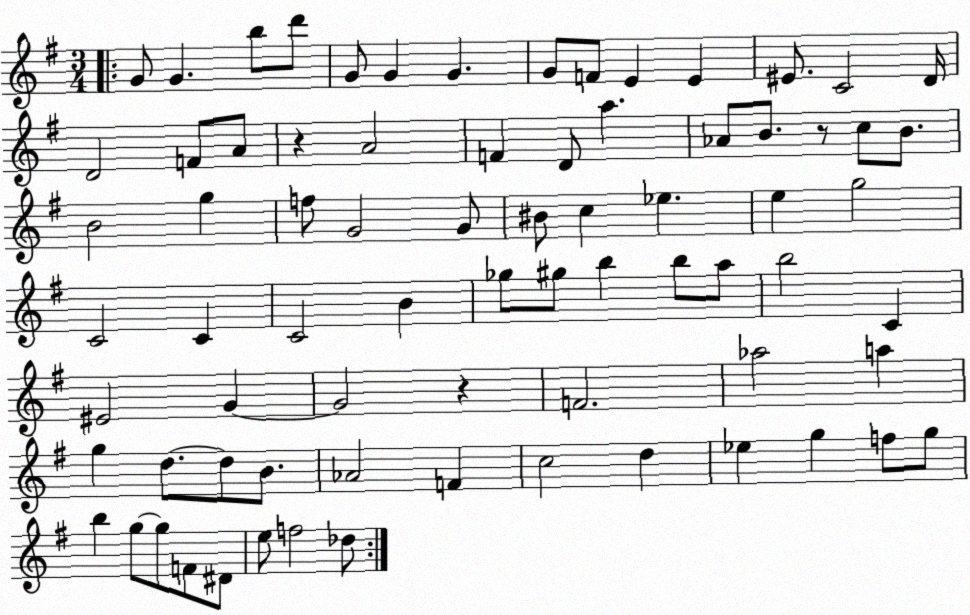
X:1
T:
M:3/4
L:1/8
K:G
|: G G3 b d' | G G2 G3 | G =F E2 E2 | ^E3/2 C4 D/2 |
D4 =F A | z2 A4 | =F2 D a3 | _A B3/2 z c B3/2 |
B4 g2 | =f G4 G | ^B c2 _e3 | e2 g4 |
C4 C2 | C4 B2 | _g ^g b2 b a | b4 C2 |
^E4 G2- | G4 z2 | =F6 | _a4 =a2 |
g2 d3/2- d B3/2 | _A4 =F2 | c4 d2 | _e2 g2 =f g |
b2 g- g =F ^D | e =f4 _d :|